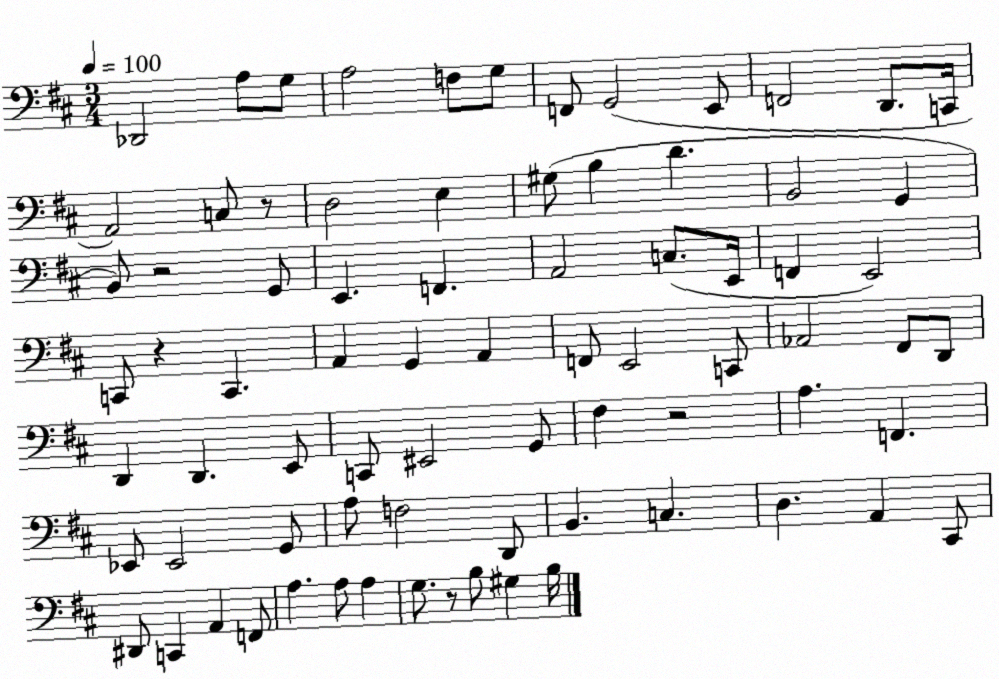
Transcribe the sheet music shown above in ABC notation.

X:1
T:
M:3/4
L:1/8
Q:1/4=100
K:D clef=bass
_D,,4 A, G, | A,4 =F, G, | =F,, (G,,4 E,, | =F,,4 D,,3/2 =C,,/2 |
A,,4) =C, z | D,4 E,2 | (^G, B,2 D3 | B,,4 G,,2 |
B,,) z4 G,, | E,,3 =F,,3 | A,,4 (=C,3/2 E,,/2 | =F,,2 E,,4) |
=C,, z2 =C,,3 | A,,2 G,,2 A,,2 | =F,, E,,4 =C,, | _A,,4 F,, D,, |
D,,2 D,,3 E,, | =C,, ^E,,4 G,, | F,2 z4 | A,3 =F,,3 |
_E,, _E,,4 G,, | A, =F,4 D,, | B,,3 =C,3 | D,3 A,,2 C,, |
^D,, =C,,2 A,,2 =F,, | A,3 A, A,2 | G,3/2 z B, ^G,2 B,/2 |]